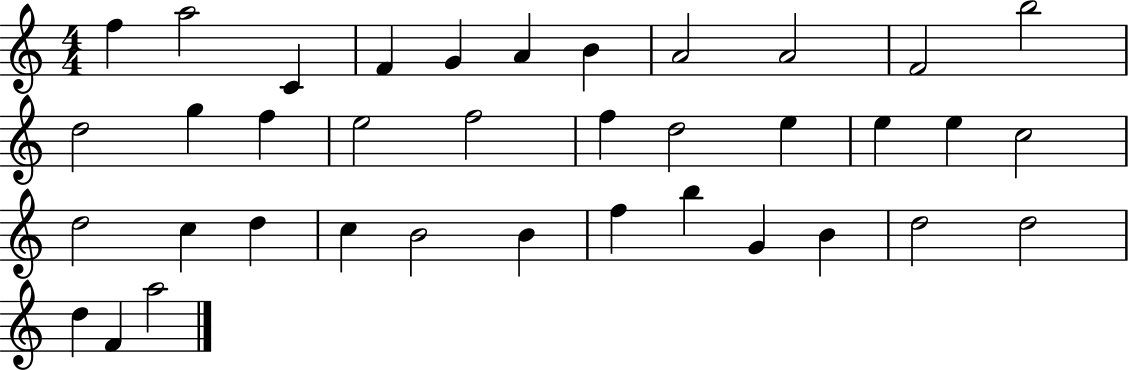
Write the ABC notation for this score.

X:1
T:
M:4/4
L:1/8
K:C
f2 a4 C2 | F2 G2 A2 B2 | A4 A4 | F4 b4 |
d4 g2 f2 | e4 f4 | f2 d4 e2 | e2 e2 c4 |
d4 c2 d2 | c2 B4 B2 | f2 b2 G2 B2 | d4 d4 |
d2 F2 a4 |]